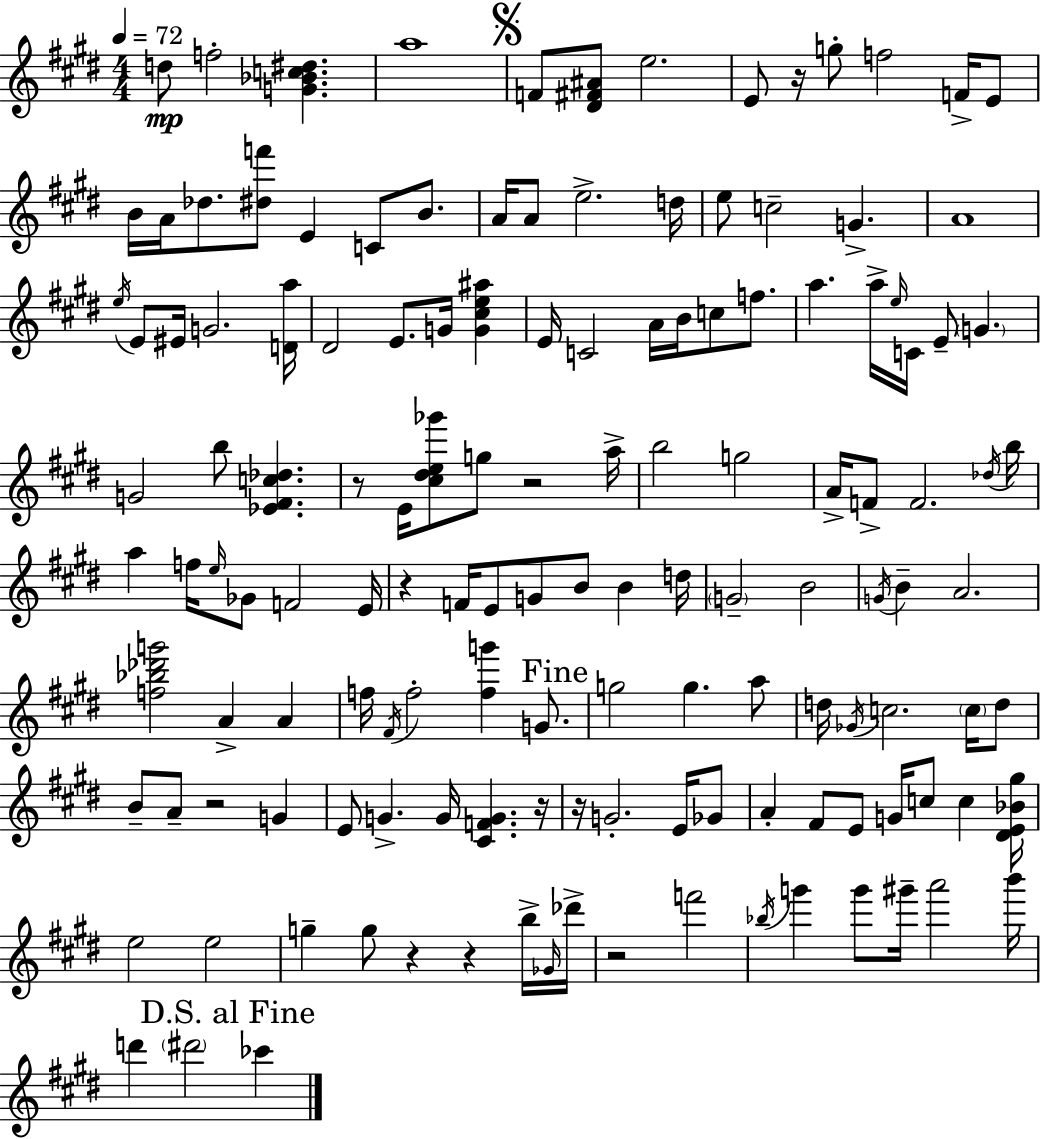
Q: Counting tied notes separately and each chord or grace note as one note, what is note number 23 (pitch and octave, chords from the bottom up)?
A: D5